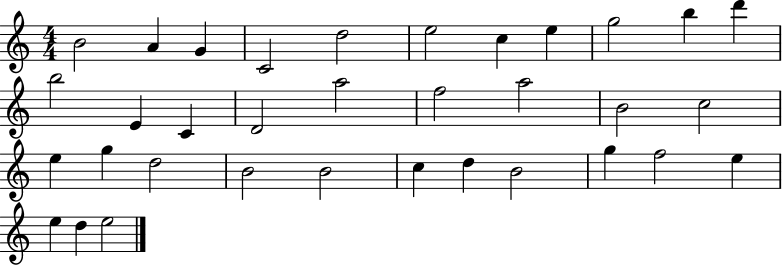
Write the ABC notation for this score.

X:1
T:
M:4/4
L:1/8
K:C
B4 A2 G2 | C4 d4 | e4 c2 e2 | g4 b2 d'2 |
b4 E2 C2 | D4 a4 | f4 a4 | B4 c4 |
e2 g2 d4 | B4 B4 | c2 d2 B4 | g2 f4 e2 |
e2 d2 e4 |]